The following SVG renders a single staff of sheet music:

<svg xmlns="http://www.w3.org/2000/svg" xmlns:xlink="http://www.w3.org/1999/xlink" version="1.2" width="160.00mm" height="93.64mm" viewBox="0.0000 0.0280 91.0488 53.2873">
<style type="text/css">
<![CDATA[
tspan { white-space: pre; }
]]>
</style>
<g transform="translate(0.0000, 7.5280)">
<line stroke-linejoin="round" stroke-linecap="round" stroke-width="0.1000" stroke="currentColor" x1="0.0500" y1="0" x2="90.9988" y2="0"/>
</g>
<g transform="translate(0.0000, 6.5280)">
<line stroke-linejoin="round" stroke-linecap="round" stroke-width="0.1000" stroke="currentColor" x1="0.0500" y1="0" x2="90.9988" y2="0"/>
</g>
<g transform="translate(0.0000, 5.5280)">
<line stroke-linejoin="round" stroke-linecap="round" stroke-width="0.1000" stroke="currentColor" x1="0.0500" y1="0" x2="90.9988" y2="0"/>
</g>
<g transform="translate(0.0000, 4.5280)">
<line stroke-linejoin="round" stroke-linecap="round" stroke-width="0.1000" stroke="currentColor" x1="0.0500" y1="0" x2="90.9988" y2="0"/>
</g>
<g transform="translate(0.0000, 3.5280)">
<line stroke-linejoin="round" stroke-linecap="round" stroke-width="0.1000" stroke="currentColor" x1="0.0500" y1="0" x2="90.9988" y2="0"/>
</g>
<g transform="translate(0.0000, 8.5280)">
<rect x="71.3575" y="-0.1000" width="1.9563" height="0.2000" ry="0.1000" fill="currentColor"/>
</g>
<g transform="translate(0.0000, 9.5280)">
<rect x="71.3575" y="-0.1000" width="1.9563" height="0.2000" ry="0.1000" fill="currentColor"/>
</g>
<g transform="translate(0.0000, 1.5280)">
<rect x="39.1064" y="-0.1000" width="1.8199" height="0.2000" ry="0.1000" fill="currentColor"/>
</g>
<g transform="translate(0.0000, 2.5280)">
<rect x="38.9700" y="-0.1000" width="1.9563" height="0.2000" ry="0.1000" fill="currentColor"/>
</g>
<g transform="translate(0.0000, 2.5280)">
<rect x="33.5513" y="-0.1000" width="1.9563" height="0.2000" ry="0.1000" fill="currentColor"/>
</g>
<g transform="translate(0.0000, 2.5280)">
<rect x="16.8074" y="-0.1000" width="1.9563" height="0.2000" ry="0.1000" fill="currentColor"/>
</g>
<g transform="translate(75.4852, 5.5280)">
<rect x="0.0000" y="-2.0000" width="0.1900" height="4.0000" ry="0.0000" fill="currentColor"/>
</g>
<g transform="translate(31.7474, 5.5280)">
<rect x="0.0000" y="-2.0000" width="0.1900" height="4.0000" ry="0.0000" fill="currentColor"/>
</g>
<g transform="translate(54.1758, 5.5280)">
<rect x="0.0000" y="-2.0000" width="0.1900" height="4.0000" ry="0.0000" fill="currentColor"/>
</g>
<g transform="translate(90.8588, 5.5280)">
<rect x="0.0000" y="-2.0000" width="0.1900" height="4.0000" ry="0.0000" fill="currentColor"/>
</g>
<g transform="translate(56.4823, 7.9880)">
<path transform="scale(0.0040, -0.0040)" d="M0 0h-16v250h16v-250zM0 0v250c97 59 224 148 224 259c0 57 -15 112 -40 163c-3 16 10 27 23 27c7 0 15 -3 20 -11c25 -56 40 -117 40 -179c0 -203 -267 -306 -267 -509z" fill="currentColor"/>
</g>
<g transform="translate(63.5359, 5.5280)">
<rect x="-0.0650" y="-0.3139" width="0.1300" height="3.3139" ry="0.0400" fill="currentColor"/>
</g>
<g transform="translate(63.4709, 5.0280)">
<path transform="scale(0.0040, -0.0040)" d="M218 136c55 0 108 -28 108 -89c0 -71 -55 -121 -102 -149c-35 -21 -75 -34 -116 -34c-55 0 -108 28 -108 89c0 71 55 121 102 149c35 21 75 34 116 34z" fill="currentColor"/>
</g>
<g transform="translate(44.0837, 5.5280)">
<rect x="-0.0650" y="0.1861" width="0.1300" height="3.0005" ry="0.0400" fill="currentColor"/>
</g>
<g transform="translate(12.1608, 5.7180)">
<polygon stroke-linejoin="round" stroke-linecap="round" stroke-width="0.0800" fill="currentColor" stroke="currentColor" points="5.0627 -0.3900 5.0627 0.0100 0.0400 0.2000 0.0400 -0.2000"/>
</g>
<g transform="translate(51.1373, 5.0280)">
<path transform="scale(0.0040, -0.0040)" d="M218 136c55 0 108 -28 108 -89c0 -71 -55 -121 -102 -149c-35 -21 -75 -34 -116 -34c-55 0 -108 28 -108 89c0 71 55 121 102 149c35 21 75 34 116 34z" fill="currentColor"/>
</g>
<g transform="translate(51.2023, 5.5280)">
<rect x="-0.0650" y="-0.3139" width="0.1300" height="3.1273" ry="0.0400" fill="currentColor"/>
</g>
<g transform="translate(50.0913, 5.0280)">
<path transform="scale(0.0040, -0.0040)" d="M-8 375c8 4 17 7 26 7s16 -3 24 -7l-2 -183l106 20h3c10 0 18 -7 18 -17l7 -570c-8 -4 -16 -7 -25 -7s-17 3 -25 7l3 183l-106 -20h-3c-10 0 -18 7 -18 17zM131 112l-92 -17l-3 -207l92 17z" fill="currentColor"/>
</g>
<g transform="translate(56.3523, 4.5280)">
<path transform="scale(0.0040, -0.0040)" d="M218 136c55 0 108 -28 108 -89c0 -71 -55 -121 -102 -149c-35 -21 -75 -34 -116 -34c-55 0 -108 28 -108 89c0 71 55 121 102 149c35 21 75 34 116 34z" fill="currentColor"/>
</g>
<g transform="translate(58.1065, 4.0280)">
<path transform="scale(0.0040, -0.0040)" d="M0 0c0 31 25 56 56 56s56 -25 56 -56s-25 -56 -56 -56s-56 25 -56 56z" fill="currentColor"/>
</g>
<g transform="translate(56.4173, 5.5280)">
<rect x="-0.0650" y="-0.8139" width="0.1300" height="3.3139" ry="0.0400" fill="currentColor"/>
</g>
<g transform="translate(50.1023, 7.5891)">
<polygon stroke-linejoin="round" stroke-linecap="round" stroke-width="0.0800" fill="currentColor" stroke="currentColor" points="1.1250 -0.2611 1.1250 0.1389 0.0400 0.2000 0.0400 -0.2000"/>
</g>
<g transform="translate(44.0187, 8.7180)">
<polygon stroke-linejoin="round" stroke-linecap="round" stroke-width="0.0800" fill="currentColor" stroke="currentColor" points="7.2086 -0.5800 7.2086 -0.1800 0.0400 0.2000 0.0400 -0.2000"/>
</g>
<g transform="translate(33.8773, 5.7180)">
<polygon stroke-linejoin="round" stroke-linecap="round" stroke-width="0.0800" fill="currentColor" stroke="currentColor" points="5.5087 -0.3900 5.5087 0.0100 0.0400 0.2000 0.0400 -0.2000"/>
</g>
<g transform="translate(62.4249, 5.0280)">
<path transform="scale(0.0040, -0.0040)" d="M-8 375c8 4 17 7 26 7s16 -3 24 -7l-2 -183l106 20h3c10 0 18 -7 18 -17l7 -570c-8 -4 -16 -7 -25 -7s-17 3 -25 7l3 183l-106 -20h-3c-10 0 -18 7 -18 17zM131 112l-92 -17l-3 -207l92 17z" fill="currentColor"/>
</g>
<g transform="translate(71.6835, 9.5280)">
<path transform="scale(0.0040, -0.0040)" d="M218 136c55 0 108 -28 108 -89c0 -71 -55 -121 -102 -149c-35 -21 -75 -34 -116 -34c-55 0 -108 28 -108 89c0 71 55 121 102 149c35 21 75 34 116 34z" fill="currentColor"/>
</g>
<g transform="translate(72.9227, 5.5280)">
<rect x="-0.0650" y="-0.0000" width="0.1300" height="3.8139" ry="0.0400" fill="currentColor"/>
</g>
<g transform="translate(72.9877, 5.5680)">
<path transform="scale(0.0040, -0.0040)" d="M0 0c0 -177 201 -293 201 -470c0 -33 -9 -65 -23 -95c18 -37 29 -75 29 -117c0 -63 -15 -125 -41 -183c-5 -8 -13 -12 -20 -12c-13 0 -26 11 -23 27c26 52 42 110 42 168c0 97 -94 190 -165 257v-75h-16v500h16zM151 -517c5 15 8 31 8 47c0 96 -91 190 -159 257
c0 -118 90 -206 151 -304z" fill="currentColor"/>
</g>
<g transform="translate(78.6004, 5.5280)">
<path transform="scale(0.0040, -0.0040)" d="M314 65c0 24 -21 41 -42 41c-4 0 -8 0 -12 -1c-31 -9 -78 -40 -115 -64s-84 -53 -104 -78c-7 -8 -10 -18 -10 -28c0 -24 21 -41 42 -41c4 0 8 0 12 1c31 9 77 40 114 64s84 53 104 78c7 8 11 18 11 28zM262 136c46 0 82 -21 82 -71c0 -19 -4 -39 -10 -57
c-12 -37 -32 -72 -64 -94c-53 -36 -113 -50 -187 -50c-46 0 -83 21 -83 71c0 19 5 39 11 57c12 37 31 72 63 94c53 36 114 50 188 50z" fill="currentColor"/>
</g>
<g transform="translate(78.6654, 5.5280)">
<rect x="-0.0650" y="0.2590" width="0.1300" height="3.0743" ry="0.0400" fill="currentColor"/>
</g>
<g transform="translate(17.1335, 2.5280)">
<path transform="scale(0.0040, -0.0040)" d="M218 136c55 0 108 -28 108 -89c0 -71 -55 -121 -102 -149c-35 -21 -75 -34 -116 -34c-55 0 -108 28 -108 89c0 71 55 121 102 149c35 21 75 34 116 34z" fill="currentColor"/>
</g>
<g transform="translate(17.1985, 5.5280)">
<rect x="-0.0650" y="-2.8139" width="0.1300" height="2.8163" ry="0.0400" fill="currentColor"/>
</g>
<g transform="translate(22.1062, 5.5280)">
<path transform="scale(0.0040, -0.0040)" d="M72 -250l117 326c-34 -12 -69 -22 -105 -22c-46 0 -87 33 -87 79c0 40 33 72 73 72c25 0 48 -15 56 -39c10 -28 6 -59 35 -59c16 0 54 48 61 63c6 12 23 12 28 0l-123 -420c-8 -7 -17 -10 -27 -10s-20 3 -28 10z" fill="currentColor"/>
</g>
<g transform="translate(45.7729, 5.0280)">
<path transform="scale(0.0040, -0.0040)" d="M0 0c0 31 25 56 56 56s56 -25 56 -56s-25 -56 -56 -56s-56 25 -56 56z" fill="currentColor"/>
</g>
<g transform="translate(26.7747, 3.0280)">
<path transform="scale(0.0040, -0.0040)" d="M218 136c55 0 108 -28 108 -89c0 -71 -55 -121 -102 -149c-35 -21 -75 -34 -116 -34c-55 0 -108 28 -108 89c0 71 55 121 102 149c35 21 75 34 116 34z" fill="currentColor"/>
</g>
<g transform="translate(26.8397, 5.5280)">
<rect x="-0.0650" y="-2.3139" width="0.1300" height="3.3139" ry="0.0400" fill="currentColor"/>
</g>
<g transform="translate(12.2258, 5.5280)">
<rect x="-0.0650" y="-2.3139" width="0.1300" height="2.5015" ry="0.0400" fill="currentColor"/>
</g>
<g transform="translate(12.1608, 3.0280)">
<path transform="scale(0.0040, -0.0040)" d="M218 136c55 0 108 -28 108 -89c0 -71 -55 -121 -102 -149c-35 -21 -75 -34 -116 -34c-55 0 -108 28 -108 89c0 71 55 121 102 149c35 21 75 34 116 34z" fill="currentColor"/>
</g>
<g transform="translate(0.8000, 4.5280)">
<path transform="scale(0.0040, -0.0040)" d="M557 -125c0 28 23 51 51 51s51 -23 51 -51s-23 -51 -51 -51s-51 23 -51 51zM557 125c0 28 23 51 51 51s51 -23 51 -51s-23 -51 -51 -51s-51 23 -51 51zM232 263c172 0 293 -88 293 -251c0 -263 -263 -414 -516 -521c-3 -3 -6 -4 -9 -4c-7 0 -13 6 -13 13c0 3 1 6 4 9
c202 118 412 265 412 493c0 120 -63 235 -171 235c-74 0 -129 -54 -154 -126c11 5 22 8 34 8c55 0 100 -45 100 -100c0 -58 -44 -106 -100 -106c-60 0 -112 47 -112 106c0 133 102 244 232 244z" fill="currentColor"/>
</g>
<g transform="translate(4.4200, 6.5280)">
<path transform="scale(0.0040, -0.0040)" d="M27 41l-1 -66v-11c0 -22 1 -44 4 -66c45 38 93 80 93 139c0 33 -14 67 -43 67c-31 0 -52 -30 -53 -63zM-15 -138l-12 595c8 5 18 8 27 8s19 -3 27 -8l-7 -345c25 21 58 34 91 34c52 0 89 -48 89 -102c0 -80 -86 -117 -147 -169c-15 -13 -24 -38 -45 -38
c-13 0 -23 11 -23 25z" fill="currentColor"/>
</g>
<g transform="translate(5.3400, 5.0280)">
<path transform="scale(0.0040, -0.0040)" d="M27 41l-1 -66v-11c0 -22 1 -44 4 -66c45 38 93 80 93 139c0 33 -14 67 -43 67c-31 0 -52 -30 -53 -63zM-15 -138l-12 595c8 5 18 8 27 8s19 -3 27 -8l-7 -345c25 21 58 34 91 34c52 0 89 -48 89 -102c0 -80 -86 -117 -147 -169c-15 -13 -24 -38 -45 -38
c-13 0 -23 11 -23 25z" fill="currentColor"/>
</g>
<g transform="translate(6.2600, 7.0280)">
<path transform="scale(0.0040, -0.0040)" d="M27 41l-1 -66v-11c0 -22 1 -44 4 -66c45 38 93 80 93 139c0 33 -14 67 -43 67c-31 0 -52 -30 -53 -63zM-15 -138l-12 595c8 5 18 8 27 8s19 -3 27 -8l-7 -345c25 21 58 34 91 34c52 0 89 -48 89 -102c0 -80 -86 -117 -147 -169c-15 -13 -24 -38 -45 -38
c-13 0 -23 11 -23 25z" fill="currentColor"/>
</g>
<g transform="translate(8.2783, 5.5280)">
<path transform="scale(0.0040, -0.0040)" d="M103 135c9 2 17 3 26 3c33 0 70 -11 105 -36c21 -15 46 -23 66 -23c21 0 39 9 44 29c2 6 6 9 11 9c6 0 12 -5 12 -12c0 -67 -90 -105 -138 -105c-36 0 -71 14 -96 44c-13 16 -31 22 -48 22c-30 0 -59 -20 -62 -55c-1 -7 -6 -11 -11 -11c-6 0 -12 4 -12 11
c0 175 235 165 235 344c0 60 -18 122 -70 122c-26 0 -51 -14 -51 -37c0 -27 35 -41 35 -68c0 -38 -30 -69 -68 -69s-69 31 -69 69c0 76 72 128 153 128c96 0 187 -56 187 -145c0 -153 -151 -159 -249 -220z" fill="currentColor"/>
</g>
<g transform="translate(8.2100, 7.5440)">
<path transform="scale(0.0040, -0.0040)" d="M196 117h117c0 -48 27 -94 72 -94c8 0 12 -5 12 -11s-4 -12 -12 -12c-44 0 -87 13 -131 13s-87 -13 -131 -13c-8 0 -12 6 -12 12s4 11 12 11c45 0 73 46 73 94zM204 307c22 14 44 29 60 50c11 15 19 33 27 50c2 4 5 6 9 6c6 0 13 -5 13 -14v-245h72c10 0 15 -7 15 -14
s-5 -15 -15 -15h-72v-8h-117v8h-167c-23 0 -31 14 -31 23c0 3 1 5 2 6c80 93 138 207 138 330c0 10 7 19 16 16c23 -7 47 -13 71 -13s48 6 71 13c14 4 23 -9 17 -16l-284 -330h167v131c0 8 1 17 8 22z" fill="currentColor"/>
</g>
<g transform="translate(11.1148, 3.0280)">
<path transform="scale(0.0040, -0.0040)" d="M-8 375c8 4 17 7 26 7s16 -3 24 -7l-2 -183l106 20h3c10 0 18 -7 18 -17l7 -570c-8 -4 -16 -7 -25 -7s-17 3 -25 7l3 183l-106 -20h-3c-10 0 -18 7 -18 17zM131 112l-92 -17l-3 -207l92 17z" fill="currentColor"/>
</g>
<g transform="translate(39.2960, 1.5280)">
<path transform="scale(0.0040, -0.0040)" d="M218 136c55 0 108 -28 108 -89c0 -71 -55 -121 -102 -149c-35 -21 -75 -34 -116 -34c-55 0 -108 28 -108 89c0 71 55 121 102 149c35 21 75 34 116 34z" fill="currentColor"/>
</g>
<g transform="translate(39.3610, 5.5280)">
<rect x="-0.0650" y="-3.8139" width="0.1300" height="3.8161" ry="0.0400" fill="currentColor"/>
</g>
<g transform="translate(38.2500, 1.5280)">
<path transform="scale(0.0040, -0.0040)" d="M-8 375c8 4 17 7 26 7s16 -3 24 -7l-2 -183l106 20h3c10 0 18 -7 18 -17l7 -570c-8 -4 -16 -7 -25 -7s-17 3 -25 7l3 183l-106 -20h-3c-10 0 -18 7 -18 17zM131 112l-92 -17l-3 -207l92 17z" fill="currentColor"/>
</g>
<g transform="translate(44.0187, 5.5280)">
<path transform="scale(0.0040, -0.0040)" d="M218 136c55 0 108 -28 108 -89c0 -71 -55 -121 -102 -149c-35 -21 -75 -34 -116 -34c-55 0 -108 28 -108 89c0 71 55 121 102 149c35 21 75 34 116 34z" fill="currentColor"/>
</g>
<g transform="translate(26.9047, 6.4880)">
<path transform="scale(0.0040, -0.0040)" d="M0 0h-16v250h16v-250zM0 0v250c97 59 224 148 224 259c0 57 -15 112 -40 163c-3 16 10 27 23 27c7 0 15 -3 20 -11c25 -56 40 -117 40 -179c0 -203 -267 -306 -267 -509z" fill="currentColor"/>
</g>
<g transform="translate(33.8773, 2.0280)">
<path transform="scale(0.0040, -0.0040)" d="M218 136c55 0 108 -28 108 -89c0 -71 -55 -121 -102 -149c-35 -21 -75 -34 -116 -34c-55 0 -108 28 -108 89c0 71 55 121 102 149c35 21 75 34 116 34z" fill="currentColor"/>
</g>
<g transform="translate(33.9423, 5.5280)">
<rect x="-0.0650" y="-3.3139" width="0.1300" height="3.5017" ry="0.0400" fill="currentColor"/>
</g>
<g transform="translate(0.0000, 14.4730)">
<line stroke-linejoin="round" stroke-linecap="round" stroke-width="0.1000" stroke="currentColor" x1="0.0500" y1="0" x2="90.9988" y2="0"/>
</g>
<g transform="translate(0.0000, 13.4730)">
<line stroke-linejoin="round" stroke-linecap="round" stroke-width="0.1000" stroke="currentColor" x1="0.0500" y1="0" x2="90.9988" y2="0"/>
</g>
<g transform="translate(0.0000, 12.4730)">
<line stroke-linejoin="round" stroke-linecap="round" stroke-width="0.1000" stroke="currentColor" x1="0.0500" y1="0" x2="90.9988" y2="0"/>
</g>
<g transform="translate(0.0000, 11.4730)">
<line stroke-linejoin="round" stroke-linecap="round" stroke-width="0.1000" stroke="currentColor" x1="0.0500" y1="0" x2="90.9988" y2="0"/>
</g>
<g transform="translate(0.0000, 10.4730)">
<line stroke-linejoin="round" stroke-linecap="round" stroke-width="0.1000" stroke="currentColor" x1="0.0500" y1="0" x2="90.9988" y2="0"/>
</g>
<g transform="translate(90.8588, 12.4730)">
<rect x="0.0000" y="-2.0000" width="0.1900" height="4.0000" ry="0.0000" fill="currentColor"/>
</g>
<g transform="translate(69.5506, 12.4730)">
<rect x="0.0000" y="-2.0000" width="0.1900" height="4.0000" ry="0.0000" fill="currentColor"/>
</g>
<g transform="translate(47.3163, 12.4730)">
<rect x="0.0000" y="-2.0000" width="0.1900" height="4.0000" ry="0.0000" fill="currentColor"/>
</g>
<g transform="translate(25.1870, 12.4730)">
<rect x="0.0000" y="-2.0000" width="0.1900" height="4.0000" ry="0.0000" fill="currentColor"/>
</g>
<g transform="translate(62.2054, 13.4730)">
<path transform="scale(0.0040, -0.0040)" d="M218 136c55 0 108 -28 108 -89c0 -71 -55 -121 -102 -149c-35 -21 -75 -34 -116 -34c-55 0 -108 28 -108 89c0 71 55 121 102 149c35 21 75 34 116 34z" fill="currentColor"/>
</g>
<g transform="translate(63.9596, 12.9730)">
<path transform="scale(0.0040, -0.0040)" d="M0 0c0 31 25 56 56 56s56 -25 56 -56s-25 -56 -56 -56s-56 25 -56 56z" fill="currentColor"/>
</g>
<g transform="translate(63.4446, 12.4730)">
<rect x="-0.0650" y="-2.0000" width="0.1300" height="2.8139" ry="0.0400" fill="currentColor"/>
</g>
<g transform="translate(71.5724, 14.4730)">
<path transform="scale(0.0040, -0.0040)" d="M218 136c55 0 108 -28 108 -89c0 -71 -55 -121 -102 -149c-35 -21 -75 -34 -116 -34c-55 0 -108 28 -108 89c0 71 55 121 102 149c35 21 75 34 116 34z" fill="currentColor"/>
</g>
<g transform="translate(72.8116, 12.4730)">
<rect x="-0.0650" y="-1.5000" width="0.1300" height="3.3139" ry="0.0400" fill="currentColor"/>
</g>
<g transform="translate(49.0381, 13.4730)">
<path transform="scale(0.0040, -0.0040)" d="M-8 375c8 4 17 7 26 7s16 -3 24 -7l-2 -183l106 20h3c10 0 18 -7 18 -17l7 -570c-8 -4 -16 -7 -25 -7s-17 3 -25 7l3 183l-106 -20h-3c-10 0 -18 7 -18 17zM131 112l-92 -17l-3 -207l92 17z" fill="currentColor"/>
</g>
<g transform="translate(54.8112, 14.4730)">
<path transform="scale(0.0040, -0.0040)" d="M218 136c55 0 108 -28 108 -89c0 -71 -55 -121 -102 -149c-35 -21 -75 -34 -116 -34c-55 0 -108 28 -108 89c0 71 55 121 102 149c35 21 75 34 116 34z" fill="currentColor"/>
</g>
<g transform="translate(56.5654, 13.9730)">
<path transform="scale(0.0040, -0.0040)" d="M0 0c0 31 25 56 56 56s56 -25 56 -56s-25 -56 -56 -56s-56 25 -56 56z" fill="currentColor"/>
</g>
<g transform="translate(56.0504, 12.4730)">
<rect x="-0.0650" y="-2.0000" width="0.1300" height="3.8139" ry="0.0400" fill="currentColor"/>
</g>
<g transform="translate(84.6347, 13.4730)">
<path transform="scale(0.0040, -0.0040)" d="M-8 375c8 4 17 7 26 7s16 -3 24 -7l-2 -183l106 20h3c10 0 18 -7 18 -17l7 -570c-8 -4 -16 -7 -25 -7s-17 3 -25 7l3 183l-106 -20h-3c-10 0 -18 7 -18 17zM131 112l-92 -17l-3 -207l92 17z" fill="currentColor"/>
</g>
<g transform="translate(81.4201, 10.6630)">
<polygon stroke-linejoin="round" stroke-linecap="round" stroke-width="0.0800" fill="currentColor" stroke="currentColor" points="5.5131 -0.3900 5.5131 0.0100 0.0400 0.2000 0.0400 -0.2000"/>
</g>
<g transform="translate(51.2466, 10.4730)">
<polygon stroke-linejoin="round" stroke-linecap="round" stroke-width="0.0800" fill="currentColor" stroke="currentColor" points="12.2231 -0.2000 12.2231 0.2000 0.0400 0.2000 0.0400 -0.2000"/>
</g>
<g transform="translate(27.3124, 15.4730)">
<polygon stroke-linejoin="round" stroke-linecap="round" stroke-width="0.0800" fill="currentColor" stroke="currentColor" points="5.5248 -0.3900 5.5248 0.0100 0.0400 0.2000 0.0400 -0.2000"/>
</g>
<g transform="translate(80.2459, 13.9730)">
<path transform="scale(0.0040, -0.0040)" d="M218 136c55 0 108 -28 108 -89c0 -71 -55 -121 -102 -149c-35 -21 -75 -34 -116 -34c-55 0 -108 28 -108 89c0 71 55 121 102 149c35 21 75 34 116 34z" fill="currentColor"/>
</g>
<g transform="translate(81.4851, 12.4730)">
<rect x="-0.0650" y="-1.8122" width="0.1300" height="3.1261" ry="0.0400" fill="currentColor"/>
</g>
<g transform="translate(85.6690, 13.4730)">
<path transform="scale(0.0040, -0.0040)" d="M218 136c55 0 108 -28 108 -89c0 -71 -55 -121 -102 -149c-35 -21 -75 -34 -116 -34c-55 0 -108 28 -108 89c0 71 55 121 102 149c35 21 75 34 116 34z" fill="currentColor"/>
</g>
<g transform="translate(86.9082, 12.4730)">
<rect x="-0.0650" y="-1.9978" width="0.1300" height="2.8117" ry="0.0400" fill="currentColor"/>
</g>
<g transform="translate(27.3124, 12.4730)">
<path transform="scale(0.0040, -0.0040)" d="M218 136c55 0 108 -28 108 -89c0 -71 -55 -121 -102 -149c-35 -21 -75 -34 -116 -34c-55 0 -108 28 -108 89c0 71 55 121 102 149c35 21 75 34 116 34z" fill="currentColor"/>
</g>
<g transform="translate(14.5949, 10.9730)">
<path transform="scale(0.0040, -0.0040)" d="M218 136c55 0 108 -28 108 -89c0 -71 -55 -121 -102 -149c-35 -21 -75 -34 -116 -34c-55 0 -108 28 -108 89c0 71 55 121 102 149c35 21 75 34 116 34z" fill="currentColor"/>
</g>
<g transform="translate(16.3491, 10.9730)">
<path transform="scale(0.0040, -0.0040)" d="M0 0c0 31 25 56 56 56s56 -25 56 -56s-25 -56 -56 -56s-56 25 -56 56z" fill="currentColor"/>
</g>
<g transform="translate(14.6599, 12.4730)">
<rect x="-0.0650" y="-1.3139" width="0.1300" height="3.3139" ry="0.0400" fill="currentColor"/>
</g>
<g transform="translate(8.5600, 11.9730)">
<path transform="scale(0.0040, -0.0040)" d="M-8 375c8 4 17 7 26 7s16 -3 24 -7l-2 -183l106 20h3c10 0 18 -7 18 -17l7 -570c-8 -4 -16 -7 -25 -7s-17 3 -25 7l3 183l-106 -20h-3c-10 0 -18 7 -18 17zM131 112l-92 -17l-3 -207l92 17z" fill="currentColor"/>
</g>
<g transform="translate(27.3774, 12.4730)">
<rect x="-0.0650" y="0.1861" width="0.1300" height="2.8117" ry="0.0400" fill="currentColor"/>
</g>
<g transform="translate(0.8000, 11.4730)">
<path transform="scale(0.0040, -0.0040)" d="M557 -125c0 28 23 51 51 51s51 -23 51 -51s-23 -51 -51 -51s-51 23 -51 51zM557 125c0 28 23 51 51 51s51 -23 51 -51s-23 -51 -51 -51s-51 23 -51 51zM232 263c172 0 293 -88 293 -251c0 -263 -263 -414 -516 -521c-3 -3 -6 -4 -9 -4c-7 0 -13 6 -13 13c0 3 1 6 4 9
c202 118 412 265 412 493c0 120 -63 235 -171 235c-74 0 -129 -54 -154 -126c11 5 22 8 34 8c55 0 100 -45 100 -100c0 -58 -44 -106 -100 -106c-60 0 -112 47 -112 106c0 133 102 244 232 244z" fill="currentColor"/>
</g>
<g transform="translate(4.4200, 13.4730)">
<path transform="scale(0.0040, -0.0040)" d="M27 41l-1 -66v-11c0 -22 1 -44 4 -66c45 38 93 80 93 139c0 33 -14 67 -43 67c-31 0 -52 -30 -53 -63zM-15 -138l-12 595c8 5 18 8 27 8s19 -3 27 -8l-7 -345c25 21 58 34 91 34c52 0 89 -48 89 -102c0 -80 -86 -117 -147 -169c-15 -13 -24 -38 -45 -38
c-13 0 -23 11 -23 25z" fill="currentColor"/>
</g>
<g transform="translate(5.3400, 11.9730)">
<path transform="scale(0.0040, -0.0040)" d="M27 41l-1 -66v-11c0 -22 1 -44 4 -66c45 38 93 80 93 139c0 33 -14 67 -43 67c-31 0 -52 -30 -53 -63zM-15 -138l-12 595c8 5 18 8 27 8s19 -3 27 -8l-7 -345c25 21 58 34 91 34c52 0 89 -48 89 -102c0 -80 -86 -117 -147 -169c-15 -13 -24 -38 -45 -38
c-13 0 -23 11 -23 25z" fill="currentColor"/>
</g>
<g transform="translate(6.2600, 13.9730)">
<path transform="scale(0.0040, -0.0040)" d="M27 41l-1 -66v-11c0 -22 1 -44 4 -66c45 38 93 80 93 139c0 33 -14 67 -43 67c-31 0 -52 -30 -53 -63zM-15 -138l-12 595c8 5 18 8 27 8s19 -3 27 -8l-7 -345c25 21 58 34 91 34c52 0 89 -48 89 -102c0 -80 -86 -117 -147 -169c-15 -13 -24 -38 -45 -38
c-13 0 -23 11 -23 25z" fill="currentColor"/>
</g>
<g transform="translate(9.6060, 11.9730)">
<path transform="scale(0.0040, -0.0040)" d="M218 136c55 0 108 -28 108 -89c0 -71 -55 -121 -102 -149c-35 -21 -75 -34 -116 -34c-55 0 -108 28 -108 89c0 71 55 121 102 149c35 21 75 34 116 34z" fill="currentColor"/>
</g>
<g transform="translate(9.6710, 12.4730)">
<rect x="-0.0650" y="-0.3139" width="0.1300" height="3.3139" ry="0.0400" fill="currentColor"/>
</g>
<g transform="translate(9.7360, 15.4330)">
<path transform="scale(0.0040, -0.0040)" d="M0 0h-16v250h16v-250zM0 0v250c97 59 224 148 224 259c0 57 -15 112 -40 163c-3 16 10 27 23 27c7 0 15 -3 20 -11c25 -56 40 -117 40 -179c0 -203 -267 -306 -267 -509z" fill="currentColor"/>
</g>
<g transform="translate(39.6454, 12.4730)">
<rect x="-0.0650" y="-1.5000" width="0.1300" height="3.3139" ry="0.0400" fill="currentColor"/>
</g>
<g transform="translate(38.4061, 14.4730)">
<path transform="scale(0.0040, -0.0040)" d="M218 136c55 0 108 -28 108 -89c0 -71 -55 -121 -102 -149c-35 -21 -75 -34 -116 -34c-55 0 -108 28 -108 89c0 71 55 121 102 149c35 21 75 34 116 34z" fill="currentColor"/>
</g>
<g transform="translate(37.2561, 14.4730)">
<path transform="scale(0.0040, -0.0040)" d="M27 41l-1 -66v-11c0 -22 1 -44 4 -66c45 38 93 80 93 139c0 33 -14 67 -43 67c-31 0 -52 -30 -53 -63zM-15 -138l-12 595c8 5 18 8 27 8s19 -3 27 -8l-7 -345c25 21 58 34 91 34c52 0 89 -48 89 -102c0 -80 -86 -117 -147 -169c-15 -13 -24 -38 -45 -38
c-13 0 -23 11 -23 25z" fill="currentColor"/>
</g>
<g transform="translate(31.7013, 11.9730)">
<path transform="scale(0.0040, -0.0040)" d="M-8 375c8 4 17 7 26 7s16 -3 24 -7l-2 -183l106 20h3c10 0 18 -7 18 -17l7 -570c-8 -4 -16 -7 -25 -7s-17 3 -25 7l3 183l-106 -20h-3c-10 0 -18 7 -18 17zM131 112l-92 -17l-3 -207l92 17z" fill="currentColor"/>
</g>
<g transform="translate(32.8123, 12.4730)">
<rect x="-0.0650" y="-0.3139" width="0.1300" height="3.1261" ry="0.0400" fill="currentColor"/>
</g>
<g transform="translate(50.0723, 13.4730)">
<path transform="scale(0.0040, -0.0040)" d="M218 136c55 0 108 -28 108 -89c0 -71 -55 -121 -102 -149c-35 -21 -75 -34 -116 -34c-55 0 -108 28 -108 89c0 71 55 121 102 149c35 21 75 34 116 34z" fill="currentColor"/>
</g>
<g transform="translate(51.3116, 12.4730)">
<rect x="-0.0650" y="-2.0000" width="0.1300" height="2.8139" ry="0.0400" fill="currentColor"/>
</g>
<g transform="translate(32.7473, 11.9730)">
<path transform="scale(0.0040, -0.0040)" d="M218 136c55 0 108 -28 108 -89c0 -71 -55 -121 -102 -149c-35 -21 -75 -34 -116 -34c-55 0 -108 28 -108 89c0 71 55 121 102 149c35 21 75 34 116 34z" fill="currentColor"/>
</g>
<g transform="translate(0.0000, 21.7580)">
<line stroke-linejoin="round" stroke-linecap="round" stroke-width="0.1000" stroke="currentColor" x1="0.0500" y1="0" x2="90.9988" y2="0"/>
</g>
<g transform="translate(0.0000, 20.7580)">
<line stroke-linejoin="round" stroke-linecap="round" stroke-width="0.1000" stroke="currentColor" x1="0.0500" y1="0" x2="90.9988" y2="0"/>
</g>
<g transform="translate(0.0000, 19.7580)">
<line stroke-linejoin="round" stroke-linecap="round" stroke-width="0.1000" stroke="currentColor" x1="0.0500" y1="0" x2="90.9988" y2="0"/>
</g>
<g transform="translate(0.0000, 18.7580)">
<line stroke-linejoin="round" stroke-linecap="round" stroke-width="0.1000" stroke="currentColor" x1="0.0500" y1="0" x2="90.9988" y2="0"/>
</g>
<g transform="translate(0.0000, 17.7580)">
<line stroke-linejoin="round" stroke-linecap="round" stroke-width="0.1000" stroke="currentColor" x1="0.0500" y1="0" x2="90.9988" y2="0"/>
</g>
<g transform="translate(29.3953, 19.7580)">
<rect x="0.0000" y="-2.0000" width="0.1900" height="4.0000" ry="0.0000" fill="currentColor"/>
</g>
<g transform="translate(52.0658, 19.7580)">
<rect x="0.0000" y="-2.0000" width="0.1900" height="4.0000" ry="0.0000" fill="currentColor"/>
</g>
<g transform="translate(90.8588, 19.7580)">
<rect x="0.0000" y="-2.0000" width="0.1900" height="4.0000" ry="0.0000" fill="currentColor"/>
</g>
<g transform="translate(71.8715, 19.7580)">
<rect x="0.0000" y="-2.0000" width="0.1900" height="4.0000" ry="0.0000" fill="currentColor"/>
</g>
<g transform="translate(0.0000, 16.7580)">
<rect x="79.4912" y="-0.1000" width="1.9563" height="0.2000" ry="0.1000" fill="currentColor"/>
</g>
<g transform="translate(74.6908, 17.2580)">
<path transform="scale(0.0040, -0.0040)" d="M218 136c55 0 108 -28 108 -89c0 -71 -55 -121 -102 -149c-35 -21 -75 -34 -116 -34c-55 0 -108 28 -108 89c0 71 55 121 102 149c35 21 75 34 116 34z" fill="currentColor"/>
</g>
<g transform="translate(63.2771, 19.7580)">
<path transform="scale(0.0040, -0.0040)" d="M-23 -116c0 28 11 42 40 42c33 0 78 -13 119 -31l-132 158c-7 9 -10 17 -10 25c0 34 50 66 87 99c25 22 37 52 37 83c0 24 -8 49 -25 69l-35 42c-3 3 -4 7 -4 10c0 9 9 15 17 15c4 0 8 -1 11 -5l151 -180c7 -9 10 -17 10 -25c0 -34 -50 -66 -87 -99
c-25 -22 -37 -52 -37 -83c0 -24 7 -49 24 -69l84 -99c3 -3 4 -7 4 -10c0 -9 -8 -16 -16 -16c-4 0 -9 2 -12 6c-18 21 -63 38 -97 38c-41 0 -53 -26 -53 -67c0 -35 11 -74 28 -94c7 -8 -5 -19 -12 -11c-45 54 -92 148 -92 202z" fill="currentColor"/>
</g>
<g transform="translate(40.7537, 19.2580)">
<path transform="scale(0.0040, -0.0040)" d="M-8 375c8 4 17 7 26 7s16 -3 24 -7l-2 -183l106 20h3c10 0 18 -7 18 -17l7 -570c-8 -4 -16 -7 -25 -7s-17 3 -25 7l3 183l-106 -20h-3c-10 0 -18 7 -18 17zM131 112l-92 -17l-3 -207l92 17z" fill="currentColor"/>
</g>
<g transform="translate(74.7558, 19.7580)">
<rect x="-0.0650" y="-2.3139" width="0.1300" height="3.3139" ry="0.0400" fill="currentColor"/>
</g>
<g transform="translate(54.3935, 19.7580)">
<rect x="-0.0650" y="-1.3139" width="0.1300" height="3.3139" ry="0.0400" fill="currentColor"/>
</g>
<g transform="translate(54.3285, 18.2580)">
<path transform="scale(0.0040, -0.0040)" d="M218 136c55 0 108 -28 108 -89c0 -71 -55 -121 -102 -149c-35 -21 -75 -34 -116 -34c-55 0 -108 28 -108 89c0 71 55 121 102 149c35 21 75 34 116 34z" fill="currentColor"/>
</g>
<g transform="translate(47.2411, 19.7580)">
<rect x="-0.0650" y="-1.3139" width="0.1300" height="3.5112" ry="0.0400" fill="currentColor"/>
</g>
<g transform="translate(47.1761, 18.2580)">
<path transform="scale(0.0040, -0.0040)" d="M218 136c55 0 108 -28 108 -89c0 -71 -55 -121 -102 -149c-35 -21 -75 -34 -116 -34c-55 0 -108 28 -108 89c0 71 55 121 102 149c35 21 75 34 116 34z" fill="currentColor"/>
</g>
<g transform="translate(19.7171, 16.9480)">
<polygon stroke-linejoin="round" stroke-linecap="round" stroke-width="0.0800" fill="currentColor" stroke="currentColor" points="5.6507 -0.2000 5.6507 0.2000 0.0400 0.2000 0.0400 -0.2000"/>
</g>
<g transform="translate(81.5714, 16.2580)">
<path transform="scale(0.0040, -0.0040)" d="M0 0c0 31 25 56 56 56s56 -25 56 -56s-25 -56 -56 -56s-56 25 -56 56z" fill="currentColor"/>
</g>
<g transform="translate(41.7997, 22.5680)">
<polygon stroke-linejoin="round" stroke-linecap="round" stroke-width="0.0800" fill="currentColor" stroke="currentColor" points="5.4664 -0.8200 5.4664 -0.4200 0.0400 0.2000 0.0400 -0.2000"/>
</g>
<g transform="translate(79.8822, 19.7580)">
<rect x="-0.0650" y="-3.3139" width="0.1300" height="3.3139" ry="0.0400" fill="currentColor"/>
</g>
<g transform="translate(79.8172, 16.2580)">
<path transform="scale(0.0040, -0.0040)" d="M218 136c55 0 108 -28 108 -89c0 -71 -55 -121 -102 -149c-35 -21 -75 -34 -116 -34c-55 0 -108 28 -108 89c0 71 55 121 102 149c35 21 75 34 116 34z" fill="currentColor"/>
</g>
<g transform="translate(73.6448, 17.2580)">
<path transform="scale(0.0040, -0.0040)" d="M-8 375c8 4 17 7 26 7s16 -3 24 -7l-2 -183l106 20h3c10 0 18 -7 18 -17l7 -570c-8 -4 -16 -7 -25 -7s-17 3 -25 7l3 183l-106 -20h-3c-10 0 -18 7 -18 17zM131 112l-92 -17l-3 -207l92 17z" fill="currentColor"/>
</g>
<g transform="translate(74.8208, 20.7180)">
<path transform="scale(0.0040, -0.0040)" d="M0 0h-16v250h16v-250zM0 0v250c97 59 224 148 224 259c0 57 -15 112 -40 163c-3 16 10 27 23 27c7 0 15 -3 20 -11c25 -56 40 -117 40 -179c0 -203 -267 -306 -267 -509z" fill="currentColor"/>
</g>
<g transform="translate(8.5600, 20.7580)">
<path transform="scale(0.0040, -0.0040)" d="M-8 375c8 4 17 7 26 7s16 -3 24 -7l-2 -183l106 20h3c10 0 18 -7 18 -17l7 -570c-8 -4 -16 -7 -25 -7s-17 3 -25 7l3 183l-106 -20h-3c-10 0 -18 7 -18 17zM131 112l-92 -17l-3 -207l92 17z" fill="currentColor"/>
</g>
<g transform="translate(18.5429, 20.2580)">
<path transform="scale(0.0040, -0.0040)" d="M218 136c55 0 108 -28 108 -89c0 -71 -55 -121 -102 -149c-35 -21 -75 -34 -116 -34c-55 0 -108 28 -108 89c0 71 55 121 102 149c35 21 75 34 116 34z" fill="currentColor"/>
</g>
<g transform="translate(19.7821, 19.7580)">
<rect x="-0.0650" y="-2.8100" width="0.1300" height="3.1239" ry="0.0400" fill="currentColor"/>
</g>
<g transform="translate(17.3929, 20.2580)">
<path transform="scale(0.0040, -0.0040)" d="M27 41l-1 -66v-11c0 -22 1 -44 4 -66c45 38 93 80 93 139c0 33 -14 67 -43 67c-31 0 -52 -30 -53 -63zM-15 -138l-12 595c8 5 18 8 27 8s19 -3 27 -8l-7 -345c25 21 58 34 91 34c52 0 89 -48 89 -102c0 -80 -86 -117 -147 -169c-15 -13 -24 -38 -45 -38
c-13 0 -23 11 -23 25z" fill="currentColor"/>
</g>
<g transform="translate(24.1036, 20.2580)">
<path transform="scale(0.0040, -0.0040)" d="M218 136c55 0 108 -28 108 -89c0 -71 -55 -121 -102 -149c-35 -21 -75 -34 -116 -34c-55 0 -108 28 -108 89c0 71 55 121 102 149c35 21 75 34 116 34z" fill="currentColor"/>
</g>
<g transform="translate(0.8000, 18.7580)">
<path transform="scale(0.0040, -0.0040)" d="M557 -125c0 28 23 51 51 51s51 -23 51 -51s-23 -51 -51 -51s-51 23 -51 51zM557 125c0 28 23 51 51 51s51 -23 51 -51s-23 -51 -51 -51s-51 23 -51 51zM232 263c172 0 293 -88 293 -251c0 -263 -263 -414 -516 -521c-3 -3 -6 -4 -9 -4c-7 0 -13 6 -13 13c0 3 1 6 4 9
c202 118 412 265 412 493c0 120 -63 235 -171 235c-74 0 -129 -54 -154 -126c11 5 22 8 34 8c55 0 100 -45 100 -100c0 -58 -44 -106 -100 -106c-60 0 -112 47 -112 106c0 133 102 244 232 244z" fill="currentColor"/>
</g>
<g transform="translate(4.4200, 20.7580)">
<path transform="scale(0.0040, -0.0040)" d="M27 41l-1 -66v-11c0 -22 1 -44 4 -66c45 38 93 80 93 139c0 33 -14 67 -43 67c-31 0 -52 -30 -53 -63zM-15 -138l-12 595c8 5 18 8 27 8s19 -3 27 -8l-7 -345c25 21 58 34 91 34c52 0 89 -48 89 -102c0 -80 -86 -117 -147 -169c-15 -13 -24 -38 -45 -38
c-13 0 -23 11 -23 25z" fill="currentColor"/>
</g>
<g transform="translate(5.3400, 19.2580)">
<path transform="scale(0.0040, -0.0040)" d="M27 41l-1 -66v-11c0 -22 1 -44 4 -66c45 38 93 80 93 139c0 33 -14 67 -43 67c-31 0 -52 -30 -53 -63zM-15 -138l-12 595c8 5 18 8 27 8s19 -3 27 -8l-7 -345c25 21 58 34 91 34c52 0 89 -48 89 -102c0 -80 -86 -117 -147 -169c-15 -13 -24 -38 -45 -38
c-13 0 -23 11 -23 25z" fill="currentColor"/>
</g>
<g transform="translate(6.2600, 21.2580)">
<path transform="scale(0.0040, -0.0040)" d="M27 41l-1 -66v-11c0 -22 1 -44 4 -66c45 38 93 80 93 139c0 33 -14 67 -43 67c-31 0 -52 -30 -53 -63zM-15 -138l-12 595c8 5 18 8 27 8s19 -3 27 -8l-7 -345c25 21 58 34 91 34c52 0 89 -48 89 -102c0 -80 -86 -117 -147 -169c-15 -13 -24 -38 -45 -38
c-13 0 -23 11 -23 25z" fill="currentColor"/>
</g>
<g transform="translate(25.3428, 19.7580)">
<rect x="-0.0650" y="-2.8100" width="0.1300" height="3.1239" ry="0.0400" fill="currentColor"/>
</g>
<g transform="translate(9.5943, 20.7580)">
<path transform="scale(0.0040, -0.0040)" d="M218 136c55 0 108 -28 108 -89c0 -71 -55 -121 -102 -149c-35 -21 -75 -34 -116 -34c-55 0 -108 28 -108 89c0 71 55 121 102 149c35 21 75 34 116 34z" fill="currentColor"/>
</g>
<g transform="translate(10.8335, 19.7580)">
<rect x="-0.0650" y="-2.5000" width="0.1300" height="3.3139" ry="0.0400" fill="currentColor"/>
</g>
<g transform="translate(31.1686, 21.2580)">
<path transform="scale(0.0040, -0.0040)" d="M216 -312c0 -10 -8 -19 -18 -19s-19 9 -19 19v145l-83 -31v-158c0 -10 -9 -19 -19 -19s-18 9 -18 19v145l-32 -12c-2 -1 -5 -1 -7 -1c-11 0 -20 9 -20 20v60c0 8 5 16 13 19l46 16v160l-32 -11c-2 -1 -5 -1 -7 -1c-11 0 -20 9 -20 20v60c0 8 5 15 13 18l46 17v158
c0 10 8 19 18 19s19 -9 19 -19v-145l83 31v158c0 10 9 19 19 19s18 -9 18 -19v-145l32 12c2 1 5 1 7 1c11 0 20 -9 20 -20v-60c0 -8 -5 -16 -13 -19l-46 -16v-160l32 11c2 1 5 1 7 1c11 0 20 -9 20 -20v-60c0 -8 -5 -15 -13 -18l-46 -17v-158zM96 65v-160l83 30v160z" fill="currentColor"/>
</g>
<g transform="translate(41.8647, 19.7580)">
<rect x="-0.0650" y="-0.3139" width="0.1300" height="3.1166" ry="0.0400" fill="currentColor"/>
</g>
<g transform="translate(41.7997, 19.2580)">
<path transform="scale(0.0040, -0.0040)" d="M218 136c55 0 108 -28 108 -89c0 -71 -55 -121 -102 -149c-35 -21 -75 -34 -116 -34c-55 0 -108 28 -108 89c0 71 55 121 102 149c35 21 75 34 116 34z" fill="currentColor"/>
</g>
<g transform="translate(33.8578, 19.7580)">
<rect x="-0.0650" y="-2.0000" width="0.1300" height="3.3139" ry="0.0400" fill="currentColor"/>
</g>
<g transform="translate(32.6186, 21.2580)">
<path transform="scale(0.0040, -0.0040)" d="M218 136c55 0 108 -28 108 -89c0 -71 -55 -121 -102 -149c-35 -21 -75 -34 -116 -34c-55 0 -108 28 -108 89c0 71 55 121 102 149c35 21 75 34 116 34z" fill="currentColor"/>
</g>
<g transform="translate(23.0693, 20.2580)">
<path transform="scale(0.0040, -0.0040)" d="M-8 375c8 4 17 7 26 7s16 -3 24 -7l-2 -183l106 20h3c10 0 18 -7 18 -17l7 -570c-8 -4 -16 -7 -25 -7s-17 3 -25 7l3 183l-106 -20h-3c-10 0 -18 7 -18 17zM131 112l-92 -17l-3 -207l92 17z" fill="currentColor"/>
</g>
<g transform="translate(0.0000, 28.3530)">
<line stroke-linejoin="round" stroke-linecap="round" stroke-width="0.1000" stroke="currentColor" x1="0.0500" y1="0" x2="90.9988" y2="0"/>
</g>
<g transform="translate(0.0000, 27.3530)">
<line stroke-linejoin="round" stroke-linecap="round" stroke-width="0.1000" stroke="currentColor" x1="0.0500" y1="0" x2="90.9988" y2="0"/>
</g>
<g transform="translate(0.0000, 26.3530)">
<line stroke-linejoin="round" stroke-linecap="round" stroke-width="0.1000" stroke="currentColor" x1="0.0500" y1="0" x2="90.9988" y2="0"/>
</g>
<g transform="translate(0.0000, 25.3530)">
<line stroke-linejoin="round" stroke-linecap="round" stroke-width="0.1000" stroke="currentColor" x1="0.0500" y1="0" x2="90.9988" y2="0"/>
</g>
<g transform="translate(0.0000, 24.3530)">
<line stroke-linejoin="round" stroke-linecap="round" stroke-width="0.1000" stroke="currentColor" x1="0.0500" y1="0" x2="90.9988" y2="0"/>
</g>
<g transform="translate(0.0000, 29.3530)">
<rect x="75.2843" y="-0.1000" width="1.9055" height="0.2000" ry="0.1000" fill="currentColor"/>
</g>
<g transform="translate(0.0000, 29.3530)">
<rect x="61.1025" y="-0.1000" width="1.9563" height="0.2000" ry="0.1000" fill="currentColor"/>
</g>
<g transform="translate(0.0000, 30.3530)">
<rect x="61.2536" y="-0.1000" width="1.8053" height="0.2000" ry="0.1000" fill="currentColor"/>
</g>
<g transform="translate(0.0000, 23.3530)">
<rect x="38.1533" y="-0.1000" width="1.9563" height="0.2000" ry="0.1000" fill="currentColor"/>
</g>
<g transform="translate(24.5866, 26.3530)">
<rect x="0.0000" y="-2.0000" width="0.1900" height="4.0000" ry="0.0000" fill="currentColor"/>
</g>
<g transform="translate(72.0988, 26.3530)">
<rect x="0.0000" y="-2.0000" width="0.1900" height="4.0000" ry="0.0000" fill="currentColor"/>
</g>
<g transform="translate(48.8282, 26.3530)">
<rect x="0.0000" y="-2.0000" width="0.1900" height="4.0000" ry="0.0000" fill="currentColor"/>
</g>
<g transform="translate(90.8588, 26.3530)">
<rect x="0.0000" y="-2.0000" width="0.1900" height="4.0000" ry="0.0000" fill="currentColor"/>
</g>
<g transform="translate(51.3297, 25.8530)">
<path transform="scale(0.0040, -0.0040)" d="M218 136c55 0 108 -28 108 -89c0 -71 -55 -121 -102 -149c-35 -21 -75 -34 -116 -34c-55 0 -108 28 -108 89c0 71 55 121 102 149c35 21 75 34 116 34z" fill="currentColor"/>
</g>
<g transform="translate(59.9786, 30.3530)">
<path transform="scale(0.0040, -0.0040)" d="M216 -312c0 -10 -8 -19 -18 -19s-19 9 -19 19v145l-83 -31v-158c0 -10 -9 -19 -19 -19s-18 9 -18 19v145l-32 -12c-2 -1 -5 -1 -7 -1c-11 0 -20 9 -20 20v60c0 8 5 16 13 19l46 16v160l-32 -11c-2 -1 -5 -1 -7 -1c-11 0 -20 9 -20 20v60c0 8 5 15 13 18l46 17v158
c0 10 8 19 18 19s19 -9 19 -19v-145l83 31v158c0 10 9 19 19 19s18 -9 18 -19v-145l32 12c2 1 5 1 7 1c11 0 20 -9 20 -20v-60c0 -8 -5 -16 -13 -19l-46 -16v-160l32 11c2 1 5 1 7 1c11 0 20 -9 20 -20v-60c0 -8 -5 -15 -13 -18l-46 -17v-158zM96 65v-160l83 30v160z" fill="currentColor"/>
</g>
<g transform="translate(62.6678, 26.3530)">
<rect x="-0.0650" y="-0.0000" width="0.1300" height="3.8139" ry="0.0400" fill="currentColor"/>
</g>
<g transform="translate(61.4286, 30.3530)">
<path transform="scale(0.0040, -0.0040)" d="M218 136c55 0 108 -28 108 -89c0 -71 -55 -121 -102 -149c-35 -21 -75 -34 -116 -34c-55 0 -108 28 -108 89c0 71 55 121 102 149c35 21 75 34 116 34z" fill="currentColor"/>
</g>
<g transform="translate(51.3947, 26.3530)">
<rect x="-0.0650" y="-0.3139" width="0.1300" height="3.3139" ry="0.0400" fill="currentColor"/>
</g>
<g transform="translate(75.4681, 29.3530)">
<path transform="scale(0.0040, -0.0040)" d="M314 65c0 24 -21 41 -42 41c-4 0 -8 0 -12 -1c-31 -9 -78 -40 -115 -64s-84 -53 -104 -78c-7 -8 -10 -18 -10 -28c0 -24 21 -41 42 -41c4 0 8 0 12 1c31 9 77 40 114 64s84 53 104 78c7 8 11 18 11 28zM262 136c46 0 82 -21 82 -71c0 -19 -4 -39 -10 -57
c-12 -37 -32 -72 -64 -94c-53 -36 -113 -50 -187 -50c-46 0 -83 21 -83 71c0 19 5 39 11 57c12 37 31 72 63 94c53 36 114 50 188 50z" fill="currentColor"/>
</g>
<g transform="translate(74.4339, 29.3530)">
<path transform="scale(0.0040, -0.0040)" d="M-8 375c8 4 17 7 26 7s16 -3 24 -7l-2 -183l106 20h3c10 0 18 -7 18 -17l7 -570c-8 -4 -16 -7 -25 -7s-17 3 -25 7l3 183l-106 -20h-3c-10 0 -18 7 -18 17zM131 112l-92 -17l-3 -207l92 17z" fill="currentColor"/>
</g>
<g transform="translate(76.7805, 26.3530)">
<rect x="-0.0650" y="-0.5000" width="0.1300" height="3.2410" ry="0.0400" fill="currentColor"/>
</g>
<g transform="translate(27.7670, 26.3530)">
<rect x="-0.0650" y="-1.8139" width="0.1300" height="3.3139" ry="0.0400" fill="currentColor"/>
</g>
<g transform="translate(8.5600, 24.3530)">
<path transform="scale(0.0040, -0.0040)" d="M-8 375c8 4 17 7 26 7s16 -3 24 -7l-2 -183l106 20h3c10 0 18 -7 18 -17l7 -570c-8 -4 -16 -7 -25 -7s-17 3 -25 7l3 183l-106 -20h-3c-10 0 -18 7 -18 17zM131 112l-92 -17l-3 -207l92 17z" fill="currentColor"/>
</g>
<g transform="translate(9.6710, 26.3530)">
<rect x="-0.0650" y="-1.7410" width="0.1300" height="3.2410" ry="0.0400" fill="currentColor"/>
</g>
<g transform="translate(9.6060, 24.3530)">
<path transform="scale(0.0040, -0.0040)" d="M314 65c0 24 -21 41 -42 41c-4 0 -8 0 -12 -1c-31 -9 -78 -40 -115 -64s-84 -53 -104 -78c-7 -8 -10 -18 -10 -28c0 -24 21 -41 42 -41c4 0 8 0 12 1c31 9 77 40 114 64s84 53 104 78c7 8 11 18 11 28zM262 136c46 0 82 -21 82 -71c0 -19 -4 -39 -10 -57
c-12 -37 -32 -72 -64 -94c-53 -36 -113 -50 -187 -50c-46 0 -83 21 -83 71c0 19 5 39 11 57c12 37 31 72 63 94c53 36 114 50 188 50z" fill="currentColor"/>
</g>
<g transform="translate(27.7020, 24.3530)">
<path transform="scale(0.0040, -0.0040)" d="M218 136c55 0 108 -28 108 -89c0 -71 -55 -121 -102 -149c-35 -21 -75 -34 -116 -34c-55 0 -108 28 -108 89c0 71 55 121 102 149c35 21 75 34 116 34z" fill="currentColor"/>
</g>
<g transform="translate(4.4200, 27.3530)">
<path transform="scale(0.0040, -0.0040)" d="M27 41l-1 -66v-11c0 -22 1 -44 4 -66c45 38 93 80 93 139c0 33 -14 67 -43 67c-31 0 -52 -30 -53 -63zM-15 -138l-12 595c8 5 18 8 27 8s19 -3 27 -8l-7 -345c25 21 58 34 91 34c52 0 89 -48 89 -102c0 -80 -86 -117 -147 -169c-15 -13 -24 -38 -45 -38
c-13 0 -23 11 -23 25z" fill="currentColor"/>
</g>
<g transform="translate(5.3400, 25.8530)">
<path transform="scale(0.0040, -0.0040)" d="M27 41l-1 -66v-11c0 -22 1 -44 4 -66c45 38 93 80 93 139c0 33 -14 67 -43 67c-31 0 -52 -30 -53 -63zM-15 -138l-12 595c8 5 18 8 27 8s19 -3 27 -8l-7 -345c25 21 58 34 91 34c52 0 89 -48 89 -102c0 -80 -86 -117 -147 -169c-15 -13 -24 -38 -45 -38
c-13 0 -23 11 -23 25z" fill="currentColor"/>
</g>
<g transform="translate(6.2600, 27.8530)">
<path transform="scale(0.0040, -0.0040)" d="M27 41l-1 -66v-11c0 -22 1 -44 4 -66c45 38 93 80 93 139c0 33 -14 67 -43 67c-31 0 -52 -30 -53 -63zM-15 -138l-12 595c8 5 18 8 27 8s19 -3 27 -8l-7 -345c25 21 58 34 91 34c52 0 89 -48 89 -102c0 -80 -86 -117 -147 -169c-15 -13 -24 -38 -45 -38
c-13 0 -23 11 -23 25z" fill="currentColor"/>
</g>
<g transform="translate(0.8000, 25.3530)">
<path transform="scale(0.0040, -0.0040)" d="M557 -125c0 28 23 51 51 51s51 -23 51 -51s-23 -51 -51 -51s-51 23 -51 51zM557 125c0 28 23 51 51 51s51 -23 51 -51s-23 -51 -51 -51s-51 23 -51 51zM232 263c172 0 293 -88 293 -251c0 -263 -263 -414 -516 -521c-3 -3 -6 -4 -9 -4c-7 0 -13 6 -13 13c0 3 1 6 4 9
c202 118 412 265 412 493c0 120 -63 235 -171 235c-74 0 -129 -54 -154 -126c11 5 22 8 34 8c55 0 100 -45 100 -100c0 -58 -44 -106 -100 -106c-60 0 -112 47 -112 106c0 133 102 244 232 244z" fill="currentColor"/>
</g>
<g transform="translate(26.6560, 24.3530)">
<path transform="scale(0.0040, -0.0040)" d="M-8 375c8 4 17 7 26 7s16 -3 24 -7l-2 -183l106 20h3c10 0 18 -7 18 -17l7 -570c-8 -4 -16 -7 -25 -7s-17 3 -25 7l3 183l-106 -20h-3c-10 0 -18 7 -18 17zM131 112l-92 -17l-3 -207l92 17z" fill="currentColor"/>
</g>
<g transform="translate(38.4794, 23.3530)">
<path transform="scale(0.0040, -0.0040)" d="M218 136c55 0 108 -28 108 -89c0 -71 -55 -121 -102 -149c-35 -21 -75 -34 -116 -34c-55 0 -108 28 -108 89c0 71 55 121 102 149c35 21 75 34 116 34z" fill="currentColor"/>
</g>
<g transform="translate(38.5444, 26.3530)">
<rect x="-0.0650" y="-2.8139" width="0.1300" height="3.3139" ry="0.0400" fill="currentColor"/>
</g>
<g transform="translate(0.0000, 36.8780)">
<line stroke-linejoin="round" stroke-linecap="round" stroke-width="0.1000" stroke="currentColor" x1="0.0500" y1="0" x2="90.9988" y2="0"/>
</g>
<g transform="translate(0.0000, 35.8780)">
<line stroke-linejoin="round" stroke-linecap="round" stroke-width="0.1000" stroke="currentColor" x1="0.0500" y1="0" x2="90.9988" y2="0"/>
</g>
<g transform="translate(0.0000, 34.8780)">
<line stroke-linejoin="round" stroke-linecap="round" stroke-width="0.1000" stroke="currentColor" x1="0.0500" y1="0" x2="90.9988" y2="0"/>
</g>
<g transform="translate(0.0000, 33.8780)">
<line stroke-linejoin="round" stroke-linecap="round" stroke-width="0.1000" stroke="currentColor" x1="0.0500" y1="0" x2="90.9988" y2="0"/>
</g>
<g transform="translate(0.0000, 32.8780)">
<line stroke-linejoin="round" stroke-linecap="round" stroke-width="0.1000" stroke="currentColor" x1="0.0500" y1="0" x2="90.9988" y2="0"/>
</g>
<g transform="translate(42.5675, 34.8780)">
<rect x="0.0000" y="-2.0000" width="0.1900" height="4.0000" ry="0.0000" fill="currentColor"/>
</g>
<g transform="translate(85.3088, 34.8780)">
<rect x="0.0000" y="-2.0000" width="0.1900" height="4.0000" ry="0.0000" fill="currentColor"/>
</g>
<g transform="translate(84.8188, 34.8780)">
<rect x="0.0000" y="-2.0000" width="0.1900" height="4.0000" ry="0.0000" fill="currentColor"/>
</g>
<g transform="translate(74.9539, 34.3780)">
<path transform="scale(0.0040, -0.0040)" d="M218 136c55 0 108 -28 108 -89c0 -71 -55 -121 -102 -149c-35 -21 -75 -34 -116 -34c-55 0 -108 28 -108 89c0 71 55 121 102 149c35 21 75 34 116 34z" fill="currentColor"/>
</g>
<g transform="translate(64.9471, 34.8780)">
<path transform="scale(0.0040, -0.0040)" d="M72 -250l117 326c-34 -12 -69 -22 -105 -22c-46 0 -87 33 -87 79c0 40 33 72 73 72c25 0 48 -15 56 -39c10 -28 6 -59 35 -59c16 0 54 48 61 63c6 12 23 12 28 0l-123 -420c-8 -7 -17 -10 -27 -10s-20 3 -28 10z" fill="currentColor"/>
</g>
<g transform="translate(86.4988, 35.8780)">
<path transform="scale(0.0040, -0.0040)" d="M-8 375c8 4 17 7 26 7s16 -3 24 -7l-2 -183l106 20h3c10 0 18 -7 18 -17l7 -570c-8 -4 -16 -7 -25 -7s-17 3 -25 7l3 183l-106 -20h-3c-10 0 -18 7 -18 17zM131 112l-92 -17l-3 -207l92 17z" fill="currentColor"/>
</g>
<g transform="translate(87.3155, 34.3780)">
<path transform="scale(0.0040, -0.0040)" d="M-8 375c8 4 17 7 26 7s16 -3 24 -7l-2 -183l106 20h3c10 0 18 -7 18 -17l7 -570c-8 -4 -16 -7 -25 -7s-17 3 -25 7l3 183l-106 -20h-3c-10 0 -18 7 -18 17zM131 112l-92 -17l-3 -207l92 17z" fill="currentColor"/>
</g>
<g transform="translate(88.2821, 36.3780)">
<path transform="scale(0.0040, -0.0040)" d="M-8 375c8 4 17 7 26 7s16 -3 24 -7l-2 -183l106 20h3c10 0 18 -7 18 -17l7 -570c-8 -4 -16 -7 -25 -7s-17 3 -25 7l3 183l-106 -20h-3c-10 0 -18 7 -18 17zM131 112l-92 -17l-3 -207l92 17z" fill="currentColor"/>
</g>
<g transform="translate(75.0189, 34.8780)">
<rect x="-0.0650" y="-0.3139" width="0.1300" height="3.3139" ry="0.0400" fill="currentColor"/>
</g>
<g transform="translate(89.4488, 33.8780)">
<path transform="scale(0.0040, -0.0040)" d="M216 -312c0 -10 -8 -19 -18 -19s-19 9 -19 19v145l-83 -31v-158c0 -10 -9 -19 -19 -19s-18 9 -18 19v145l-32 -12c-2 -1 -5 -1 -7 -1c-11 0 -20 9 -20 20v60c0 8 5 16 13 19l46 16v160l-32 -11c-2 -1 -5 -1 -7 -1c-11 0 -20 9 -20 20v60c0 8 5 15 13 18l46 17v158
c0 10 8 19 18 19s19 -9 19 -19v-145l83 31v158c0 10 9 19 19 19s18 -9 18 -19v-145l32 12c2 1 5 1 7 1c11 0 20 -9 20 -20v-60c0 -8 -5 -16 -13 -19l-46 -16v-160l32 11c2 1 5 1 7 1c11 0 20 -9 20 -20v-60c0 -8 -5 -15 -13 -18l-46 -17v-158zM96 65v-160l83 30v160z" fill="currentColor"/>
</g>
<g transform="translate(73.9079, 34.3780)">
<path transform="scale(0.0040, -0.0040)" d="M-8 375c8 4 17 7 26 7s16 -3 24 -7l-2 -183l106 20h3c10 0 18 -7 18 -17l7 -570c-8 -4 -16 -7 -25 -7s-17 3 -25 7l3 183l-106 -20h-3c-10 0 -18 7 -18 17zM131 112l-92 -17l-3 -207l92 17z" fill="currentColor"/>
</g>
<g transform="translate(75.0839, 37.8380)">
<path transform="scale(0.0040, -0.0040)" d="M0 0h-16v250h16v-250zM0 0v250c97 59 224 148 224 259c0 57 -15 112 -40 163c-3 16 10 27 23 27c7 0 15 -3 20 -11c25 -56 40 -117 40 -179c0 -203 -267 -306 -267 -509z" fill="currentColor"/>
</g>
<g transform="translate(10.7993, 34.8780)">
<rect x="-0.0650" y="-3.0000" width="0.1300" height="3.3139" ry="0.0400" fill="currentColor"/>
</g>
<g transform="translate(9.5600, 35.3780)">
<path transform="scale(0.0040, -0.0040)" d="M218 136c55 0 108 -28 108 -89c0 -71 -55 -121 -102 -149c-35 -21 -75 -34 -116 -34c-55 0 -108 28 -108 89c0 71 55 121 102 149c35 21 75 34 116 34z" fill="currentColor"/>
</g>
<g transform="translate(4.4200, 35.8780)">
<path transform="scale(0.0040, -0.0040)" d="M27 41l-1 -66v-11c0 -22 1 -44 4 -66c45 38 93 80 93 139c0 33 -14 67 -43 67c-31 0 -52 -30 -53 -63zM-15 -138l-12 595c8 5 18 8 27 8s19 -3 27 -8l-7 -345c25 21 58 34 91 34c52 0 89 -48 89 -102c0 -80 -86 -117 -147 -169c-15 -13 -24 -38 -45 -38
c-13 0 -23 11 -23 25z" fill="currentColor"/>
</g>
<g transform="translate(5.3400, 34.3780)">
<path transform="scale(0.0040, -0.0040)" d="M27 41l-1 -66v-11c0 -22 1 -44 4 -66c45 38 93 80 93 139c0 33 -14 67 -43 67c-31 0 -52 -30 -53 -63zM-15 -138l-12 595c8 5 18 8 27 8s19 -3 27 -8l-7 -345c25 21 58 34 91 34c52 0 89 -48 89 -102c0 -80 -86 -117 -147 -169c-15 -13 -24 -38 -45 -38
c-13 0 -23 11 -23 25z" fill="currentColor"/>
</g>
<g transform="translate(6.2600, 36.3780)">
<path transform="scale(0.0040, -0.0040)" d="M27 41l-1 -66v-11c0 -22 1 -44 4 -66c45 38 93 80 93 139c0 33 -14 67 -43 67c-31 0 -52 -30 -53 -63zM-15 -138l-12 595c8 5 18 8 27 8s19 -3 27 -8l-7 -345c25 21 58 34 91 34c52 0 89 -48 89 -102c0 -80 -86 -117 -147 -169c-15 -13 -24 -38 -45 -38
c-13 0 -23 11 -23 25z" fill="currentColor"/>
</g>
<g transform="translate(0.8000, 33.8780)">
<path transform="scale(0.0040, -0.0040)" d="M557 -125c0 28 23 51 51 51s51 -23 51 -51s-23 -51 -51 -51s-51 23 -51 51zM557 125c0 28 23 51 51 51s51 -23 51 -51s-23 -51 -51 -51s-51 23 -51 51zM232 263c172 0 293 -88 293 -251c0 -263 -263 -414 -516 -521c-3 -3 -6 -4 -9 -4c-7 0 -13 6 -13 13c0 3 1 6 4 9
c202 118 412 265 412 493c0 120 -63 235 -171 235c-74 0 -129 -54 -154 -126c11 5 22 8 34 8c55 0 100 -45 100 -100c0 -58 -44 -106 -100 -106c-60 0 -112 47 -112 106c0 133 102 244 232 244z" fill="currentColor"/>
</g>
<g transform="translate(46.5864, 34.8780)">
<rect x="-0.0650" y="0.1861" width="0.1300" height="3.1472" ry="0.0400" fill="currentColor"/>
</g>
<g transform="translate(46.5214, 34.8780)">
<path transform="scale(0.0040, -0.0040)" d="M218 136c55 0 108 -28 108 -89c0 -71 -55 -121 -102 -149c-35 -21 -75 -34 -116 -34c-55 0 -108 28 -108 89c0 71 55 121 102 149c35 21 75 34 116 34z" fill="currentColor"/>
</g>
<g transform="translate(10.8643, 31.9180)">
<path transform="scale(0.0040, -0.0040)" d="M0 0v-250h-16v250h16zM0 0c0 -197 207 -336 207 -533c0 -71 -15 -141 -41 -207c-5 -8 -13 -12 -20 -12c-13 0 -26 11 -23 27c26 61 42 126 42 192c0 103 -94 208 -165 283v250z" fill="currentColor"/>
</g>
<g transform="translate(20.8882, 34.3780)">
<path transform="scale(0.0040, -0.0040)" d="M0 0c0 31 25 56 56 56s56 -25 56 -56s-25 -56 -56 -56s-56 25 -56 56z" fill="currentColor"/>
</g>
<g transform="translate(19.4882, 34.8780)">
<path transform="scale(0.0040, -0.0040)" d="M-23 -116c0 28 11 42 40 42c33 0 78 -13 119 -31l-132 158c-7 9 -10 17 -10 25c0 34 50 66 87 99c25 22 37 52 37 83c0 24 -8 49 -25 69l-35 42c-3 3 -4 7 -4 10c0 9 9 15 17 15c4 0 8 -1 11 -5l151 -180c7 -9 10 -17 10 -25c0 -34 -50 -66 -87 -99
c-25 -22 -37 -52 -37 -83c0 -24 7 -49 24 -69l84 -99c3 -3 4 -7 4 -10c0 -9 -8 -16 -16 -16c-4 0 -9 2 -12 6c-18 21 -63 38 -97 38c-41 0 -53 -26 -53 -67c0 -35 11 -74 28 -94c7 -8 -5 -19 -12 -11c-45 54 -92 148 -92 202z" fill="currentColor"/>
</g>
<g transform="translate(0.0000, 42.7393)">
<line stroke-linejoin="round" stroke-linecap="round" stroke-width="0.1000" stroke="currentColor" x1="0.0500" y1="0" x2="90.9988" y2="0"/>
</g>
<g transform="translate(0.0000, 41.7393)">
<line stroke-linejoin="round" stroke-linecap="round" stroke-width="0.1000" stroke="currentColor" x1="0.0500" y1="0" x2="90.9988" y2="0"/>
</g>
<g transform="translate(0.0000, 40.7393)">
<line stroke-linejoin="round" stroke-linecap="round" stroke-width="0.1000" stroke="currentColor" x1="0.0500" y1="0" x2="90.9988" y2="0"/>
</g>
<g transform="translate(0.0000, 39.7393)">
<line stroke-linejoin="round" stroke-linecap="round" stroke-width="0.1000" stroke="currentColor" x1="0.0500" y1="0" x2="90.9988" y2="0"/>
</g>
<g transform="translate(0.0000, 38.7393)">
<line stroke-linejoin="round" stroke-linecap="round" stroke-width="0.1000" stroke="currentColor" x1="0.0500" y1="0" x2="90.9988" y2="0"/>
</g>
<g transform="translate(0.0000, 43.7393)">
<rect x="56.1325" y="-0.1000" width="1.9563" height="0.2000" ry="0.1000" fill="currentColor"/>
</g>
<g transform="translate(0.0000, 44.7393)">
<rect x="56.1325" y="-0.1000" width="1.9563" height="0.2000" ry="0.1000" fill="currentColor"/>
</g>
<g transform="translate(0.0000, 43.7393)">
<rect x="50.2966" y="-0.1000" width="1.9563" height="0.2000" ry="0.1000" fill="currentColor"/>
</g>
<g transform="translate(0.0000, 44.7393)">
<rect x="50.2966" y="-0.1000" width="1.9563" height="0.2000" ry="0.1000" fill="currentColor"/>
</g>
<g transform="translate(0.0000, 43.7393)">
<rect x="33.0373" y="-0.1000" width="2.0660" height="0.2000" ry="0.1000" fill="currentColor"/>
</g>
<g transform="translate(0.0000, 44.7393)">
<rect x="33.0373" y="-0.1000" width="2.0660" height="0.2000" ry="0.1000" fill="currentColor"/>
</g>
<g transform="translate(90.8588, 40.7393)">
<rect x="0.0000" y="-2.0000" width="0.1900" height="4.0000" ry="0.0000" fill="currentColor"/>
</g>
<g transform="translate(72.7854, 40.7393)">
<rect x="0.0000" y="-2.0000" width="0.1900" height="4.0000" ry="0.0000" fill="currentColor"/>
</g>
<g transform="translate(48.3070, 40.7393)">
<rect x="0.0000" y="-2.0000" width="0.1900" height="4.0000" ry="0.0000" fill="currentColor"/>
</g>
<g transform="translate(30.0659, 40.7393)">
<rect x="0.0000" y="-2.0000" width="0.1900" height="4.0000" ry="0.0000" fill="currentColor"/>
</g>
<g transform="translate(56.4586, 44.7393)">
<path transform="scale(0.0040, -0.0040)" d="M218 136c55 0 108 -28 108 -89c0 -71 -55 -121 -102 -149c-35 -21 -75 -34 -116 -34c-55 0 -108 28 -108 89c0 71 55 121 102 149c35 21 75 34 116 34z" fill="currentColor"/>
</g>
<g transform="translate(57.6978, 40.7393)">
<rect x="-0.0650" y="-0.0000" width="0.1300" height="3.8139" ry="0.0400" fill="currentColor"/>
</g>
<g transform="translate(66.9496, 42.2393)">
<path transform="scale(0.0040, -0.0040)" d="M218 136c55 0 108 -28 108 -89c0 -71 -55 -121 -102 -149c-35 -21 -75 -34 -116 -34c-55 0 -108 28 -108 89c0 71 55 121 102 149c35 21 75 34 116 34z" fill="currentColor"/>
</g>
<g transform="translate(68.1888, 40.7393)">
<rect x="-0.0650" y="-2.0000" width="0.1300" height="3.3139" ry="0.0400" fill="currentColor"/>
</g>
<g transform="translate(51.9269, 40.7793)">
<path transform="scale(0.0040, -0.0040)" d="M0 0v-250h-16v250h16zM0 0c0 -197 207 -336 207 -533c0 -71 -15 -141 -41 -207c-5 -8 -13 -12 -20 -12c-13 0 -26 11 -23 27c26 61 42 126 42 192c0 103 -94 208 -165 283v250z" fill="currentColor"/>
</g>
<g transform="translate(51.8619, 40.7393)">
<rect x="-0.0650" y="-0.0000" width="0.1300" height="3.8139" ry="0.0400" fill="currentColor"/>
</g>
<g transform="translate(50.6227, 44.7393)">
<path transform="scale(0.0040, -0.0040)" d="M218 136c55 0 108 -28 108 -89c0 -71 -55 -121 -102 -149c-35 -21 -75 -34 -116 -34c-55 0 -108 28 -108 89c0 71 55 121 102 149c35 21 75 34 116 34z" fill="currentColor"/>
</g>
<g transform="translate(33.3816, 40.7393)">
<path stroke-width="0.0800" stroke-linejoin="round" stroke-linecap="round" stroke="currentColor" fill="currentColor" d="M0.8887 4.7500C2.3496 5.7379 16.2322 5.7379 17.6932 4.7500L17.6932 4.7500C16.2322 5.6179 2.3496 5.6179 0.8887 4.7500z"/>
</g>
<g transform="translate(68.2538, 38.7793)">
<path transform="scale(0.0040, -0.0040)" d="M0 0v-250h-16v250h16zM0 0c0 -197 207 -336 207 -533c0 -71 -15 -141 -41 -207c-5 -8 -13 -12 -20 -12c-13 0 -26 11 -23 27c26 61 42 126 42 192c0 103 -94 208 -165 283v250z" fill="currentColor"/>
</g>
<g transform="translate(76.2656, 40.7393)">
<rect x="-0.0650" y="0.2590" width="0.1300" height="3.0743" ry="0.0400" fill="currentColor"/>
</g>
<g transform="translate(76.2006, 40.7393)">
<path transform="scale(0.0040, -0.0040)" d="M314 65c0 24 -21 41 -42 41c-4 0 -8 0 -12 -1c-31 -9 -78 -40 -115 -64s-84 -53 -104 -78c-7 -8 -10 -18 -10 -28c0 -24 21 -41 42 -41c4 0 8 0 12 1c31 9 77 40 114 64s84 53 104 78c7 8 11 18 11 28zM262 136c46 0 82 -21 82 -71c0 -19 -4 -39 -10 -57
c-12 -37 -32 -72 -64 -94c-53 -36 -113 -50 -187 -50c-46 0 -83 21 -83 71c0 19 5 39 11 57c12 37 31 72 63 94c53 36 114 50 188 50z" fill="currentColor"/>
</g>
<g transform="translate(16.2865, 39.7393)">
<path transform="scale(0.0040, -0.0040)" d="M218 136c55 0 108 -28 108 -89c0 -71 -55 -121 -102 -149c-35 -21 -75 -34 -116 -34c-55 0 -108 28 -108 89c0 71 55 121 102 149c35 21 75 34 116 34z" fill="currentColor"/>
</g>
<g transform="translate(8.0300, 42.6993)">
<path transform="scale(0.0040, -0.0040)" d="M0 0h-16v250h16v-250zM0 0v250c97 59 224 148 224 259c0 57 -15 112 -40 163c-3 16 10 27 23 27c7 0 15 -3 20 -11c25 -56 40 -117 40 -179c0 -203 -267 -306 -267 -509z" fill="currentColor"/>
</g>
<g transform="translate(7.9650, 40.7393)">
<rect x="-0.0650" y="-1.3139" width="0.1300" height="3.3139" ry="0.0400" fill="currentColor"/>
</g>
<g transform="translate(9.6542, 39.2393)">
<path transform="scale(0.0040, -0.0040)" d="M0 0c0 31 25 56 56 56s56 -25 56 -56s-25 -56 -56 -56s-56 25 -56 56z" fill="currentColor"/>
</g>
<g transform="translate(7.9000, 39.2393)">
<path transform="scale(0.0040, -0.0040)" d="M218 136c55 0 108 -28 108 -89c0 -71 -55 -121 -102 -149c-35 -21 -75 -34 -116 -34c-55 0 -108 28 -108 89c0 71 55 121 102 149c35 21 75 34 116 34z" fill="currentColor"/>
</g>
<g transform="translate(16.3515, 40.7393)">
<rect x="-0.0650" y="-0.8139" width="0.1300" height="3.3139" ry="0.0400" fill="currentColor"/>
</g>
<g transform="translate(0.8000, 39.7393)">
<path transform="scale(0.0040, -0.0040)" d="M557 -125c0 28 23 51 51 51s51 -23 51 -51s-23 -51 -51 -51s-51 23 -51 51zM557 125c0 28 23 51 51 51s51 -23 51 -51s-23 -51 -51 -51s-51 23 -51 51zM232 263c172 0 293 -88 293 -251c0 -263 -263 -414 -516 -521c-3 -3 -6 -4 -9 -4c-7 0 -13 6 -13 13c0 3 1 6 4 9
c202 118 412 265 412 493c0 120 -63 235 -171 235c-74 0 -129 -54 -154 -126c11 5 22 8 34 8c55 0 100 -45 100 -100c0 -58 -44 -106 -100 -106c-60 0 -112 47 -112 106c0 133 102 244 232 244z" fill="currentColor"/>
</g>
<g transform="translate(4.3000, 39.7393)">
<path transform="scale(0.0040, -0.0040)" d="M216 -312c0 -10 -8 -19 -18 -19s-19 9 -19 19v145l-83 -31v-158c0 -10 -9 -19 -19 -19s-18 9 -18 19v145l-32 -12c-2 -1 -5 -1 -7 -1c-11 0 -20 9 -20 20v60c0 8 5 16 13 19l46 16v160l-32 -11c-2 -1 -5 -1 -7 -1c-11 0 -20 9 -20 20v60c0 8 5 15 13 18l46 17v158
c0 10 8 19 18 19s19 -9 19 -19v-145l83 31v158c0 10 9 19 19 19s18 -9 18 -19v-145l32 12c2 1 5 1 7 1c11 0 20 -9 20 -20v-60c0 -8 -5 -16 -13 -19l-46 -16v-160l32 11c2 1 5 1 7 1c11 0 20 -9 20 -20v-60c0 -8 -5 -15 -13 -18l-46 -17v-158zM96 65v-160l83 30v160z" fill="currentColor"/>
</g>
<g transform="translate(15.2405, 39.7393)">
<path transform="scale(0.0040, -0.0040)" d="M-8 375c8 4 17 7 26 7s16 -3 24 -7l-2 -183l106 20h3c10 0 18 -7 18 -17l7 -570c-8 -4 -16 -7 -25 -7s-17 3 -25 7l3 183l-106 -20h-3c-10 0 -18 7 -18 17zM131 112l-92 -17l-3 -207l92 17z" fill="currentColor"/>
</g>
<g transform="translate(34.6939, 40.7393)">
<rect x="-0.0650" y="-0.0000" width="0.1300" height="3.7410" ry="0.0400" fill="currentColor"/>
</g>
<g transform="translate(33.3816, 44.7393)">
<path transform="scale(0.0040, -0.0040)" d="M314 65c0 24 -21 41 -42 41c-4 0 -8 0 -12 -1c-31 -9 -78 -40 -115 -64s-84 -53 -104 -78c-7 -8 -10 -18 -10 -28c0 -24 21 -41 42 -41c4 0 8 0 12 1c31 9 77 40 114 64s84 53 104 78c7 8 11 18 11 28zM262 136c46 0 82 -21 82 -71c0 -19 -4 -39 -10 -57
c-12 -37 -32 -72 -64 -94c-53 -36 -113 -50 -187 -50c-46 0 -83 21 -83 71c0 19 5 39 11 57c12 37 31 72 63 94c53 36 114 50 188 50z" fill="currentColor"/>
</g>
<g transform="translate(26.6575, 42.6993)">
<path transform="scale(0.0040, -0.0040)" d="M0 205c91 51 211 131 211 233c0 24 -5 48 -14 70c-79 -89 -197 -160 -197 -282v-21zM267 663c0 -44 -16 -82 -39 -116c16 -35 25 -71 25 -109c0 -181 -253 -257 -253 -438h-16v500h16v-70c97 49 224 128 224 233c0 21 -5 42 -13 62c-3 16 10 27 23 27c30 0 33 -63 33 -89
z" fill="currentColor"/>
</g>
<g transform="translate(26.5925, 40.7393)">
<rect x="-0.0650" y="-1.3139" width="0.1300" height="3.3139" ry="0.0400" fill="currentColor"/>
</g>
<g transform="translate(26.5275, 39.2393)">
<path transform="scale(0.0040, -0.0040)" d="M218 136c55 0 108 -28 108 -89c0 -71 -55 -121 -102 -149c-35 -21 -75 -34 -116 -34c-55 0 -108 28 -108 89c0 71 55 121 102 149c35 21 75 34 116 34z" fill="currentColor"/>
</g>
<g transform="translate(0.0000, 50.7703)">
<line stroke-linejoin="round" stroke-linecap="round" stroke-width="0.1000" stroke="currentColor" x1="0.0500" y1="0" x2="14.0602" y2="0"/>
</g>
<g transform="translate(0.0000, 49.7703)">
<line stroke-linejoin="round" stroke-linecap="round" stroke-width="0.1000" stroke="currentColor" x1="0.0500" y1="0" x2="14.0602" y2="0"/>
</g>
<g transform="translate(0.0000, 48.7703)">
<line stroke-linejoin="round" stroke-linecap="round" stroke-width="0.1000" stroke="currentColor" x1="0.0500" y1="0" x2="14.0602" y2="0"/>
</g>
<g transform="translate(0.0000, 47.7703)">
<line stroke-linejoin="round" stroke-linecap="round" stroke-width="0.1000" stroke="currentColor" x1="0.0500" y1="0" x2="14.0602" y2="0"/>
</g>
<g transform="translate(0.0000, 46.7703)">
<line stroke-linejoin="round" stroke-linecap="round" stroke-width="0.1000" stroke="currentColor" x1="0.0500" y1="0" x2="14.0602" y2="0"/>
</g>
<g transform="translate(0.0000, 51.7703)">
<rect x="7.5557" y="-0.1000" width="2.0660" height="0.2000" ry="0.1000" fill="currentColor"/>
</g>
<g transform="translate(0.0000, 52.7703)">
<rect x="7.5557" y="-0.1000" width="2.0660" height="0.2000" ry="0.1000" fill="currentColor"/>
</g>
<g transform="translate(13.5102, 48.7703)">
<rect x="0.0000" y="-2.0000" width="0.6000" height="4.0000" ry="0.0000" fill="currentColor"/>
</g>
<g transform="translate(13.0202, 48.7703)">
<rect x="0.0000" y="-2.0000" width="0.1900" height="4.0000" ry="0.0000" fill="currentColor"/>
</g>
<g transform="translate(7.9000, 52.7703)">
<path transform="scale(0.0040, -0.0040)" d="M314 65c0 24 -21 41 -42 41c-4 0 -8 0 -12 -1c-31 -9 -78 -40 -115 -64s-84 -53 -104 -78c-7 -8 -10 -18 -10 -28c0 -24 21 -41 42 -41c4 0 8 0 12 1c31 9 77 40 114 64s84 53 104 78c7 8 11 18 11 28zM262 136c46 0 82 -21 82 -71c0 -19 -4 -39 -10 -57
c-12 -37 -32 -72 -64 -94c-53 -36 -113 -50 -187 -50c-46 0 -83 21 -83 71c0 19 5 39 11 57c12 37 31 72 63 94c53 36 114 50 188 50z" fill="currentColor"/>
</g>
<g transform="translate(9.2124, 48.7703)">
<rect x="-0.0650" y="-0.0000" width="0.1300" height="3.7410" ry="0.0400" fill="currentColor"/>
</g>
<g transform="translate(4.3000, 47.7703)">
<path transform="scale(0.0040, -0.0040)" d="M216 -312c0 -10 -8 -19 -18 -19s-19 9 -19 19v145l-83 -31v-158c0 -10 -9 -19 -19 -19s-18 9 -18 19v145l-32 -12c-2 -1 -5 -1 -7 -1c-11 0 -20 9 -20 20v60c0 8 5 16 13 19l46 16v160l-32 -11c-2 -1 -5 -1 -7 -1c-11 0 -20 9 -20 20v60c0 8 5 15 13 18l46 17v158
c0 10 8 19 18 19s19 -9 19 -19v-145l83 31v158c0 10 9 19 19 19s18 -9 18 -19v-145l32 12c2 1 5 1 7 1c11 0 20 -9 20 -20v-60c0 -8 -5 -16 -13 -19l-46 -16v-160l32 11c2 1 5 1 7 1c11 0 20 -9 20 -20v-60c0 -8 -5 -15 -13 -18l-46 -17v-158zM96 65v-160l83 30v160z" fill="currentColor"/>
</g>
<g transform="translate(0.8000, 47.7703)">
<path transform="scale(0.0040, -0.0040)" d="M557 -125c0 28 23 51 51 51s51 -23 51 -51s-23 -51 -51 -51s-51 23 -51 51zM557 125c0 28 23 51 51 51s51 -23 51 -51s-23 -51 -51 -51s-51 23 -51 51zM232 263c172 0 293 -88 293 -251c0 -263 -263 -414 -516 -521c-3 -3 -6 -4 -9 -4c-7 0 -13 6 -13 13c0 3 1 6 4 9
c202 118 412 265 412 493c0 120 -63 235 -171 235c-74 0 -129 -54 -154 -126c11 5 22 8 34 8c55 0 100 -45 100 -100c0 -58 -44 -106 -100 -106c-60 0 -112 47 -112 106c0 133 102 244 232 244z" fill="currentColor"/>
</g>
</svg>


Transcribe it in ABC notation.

X:1
T:
M:2/4
L:1/8
K:Eb clef=bass
=B, C z =B, | D =E D,3/2 =E,/2 | F,3/2 =E,2 C,,/2 | D,4 |
=E, G,3 | D, =E, _G,,2 | =B,, G,,3/2 =B,,3/2 | G,,2 A,, =B,, |
=B,,2 _C, =C, | ^A,,2 =E, G, | G,2 z2 | =B, D3 |
=A,4 | =A,2 C2 | E,2 ^C,,2 | =E,,4 |
C, z3 | D,2 z =E, ||
K:Em clef=bass
G,3/2 =F,2 G,/2 | C,,4- | C,, C,,2 A,, | D,4 |
C,,4 |]